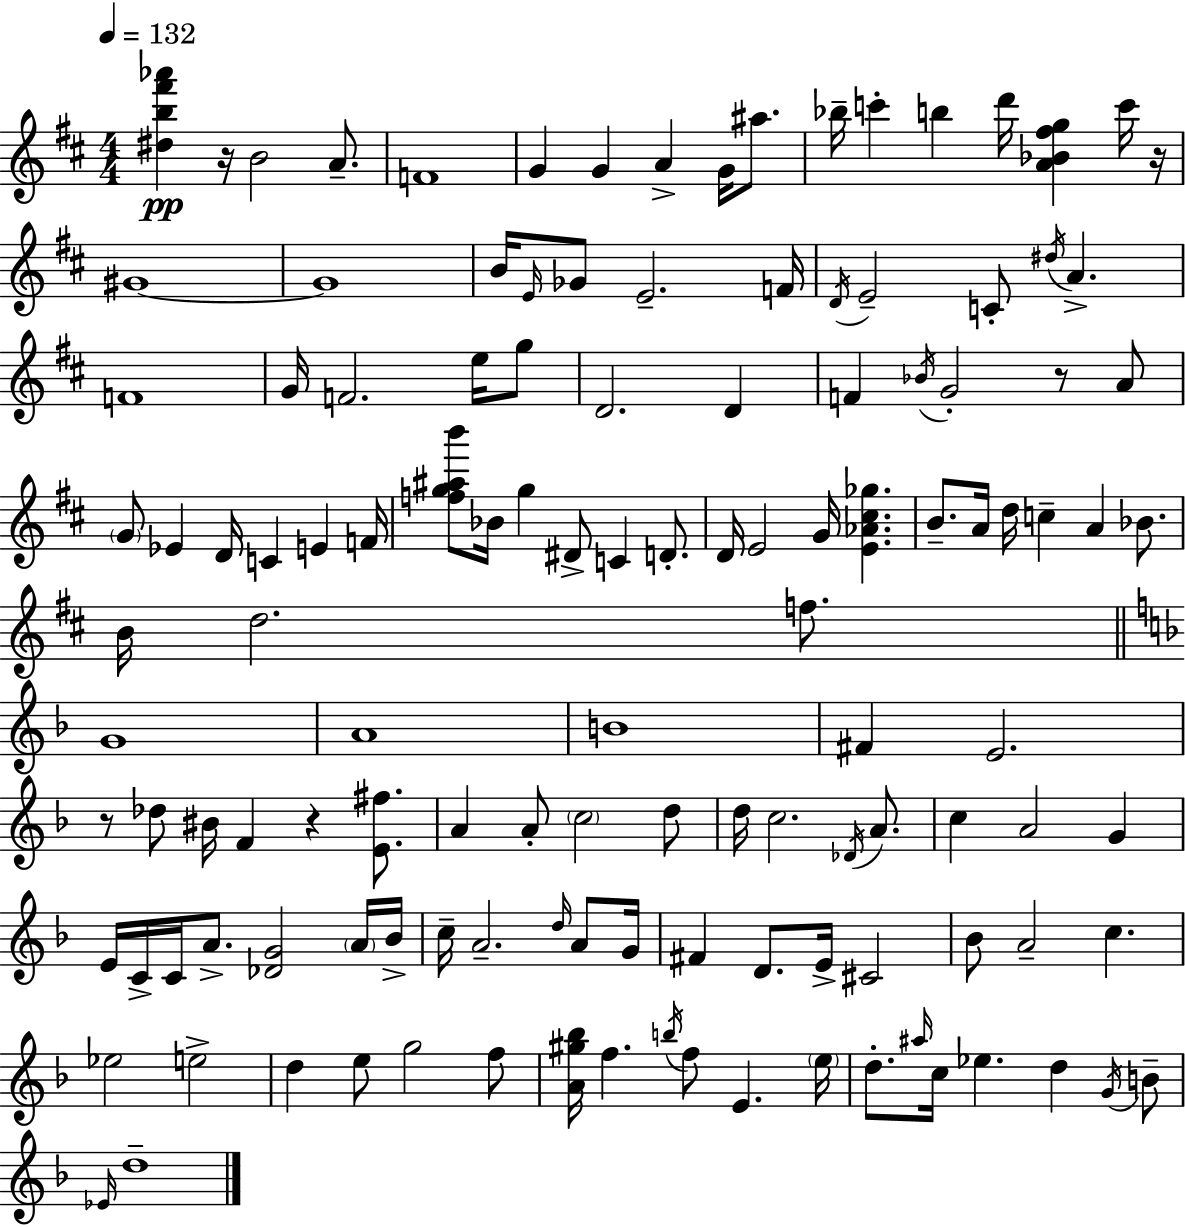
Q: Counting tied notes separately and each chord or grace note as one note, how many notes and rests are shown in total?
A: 128